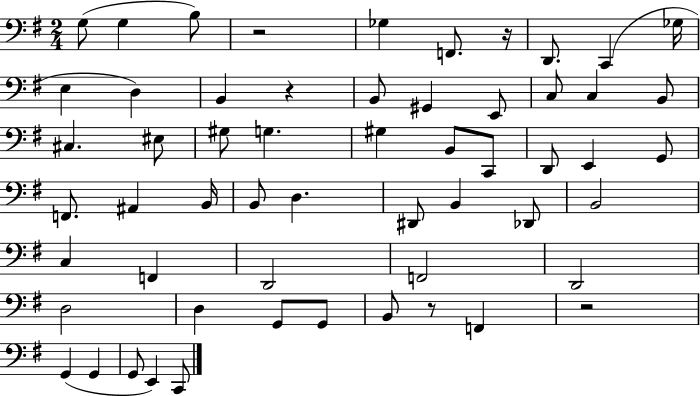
X:1
T:
M:2/4
L:1/8
K:G clef=bass
(G, G,2 B,) | z4 | _G,2 =F,,3/2 z/2 | D,,3/2 (C,,2 _G,/2 |
E,2 D,2) | B,,2 z2 | B,, ^G,,2 E,, | C, C,2 B,, |
^C,3 ^E, | ^G, =G,3 | ^G,2 B,, C,, | D,, E,,2 G,, |
=F,,3/2 ^A,,2 B,,/2 | B,, D,3 | ^D,, B,,2 _D,, | B,,4 |
C,2 =F,,2 | D,,4 | =F,,4 | D,,4 |
D,4 | D,2 G,, G,, | B,, z =F,,2 | z4 |
(G,,2 G,,2 | G,, E,,2) C,, |]